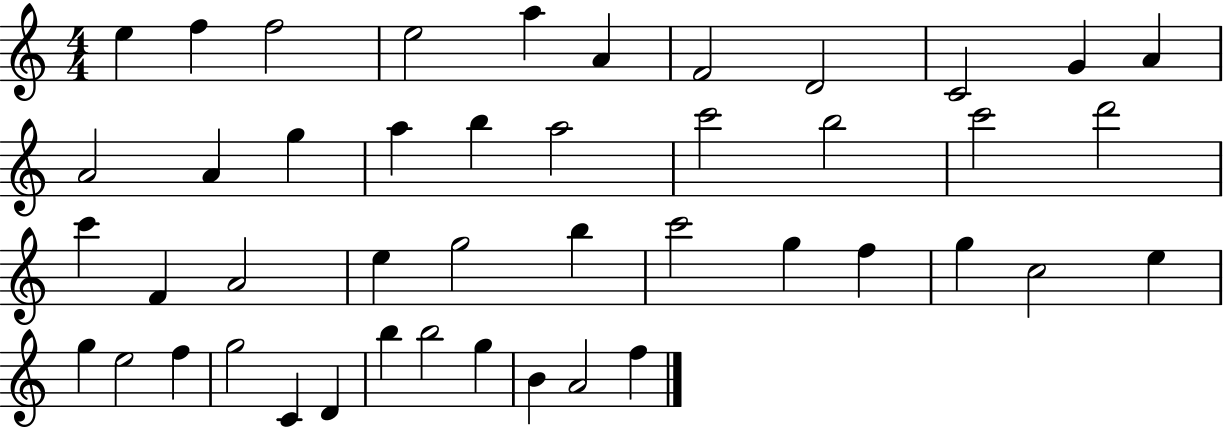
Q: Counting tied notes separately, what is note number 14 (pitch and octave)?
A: G5